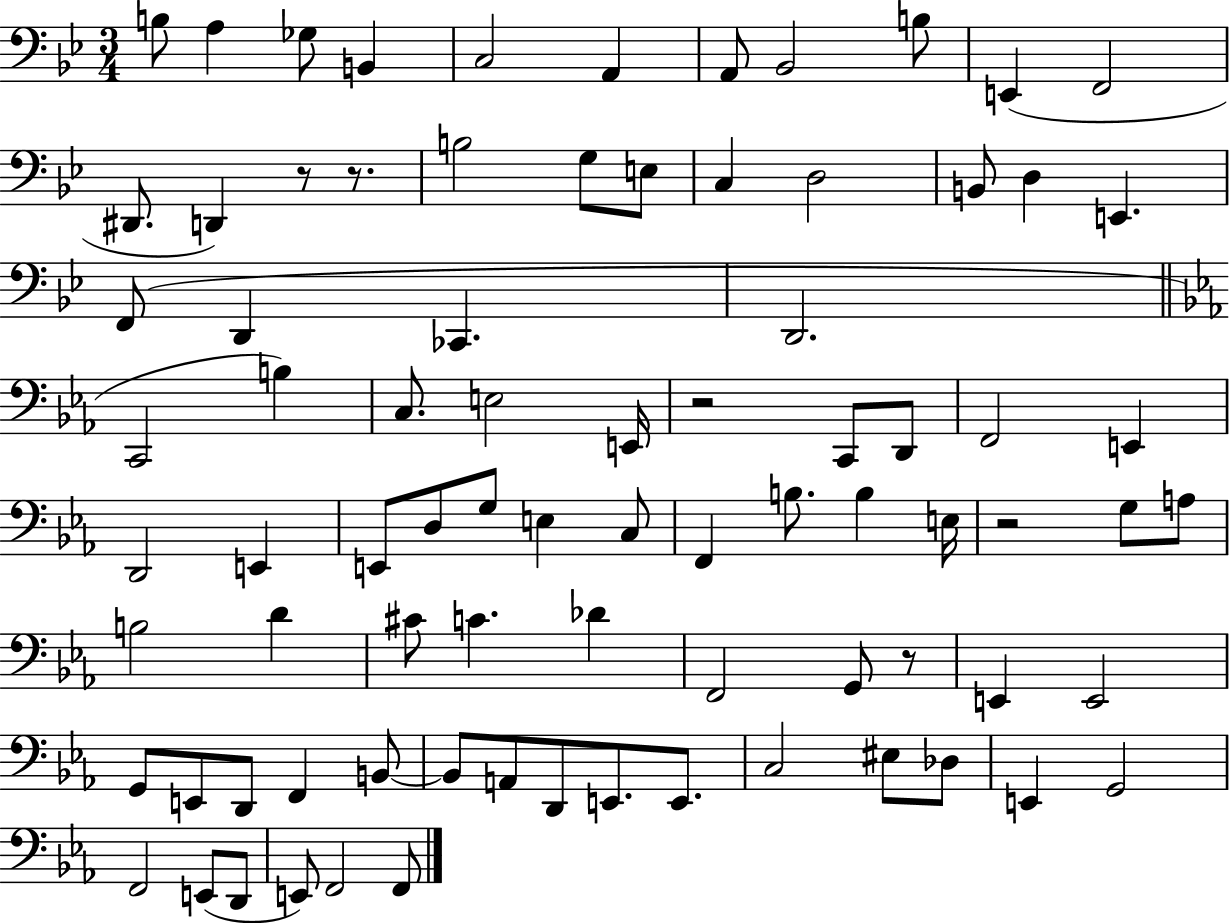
{
  \clef bass
  \numericTimeSignature
  \time 3/4
  \key bes \major
  b8 a4 ges8 b,4 | c2 a,4 | a,8 bes,2 b8 | e,4( f,2 | \break dis,8. d,4) r8 r8. | b2 g8 e8 | c4 d2 | b,8 d4 e,4. | \break f,8( d,4 ces,4. | d,2. | \bar "||" \break \key ees \major c,2 b4) | c8. e2 e,16 | r2 c,8 d,8 | f,2 e,4 | \break d,2 e,4 | e,8 d8 g8 e4 c8 | f,4 b8. b4 e16 | r2 g8 a8 | \break b2 d'4 | cis'8 c'4. des'4 | f,2 g,8 r8 | e,4 e,2 | \break g,8 e,8 d,8 f,4 b,8~ | b,8 a,8 d,8 e,8. e,8. | c2 eis8 des8 | e,4 g,2 | \break f,2 e,8( d,8 | e,8) f,2 f,8 | \bar "|."
}